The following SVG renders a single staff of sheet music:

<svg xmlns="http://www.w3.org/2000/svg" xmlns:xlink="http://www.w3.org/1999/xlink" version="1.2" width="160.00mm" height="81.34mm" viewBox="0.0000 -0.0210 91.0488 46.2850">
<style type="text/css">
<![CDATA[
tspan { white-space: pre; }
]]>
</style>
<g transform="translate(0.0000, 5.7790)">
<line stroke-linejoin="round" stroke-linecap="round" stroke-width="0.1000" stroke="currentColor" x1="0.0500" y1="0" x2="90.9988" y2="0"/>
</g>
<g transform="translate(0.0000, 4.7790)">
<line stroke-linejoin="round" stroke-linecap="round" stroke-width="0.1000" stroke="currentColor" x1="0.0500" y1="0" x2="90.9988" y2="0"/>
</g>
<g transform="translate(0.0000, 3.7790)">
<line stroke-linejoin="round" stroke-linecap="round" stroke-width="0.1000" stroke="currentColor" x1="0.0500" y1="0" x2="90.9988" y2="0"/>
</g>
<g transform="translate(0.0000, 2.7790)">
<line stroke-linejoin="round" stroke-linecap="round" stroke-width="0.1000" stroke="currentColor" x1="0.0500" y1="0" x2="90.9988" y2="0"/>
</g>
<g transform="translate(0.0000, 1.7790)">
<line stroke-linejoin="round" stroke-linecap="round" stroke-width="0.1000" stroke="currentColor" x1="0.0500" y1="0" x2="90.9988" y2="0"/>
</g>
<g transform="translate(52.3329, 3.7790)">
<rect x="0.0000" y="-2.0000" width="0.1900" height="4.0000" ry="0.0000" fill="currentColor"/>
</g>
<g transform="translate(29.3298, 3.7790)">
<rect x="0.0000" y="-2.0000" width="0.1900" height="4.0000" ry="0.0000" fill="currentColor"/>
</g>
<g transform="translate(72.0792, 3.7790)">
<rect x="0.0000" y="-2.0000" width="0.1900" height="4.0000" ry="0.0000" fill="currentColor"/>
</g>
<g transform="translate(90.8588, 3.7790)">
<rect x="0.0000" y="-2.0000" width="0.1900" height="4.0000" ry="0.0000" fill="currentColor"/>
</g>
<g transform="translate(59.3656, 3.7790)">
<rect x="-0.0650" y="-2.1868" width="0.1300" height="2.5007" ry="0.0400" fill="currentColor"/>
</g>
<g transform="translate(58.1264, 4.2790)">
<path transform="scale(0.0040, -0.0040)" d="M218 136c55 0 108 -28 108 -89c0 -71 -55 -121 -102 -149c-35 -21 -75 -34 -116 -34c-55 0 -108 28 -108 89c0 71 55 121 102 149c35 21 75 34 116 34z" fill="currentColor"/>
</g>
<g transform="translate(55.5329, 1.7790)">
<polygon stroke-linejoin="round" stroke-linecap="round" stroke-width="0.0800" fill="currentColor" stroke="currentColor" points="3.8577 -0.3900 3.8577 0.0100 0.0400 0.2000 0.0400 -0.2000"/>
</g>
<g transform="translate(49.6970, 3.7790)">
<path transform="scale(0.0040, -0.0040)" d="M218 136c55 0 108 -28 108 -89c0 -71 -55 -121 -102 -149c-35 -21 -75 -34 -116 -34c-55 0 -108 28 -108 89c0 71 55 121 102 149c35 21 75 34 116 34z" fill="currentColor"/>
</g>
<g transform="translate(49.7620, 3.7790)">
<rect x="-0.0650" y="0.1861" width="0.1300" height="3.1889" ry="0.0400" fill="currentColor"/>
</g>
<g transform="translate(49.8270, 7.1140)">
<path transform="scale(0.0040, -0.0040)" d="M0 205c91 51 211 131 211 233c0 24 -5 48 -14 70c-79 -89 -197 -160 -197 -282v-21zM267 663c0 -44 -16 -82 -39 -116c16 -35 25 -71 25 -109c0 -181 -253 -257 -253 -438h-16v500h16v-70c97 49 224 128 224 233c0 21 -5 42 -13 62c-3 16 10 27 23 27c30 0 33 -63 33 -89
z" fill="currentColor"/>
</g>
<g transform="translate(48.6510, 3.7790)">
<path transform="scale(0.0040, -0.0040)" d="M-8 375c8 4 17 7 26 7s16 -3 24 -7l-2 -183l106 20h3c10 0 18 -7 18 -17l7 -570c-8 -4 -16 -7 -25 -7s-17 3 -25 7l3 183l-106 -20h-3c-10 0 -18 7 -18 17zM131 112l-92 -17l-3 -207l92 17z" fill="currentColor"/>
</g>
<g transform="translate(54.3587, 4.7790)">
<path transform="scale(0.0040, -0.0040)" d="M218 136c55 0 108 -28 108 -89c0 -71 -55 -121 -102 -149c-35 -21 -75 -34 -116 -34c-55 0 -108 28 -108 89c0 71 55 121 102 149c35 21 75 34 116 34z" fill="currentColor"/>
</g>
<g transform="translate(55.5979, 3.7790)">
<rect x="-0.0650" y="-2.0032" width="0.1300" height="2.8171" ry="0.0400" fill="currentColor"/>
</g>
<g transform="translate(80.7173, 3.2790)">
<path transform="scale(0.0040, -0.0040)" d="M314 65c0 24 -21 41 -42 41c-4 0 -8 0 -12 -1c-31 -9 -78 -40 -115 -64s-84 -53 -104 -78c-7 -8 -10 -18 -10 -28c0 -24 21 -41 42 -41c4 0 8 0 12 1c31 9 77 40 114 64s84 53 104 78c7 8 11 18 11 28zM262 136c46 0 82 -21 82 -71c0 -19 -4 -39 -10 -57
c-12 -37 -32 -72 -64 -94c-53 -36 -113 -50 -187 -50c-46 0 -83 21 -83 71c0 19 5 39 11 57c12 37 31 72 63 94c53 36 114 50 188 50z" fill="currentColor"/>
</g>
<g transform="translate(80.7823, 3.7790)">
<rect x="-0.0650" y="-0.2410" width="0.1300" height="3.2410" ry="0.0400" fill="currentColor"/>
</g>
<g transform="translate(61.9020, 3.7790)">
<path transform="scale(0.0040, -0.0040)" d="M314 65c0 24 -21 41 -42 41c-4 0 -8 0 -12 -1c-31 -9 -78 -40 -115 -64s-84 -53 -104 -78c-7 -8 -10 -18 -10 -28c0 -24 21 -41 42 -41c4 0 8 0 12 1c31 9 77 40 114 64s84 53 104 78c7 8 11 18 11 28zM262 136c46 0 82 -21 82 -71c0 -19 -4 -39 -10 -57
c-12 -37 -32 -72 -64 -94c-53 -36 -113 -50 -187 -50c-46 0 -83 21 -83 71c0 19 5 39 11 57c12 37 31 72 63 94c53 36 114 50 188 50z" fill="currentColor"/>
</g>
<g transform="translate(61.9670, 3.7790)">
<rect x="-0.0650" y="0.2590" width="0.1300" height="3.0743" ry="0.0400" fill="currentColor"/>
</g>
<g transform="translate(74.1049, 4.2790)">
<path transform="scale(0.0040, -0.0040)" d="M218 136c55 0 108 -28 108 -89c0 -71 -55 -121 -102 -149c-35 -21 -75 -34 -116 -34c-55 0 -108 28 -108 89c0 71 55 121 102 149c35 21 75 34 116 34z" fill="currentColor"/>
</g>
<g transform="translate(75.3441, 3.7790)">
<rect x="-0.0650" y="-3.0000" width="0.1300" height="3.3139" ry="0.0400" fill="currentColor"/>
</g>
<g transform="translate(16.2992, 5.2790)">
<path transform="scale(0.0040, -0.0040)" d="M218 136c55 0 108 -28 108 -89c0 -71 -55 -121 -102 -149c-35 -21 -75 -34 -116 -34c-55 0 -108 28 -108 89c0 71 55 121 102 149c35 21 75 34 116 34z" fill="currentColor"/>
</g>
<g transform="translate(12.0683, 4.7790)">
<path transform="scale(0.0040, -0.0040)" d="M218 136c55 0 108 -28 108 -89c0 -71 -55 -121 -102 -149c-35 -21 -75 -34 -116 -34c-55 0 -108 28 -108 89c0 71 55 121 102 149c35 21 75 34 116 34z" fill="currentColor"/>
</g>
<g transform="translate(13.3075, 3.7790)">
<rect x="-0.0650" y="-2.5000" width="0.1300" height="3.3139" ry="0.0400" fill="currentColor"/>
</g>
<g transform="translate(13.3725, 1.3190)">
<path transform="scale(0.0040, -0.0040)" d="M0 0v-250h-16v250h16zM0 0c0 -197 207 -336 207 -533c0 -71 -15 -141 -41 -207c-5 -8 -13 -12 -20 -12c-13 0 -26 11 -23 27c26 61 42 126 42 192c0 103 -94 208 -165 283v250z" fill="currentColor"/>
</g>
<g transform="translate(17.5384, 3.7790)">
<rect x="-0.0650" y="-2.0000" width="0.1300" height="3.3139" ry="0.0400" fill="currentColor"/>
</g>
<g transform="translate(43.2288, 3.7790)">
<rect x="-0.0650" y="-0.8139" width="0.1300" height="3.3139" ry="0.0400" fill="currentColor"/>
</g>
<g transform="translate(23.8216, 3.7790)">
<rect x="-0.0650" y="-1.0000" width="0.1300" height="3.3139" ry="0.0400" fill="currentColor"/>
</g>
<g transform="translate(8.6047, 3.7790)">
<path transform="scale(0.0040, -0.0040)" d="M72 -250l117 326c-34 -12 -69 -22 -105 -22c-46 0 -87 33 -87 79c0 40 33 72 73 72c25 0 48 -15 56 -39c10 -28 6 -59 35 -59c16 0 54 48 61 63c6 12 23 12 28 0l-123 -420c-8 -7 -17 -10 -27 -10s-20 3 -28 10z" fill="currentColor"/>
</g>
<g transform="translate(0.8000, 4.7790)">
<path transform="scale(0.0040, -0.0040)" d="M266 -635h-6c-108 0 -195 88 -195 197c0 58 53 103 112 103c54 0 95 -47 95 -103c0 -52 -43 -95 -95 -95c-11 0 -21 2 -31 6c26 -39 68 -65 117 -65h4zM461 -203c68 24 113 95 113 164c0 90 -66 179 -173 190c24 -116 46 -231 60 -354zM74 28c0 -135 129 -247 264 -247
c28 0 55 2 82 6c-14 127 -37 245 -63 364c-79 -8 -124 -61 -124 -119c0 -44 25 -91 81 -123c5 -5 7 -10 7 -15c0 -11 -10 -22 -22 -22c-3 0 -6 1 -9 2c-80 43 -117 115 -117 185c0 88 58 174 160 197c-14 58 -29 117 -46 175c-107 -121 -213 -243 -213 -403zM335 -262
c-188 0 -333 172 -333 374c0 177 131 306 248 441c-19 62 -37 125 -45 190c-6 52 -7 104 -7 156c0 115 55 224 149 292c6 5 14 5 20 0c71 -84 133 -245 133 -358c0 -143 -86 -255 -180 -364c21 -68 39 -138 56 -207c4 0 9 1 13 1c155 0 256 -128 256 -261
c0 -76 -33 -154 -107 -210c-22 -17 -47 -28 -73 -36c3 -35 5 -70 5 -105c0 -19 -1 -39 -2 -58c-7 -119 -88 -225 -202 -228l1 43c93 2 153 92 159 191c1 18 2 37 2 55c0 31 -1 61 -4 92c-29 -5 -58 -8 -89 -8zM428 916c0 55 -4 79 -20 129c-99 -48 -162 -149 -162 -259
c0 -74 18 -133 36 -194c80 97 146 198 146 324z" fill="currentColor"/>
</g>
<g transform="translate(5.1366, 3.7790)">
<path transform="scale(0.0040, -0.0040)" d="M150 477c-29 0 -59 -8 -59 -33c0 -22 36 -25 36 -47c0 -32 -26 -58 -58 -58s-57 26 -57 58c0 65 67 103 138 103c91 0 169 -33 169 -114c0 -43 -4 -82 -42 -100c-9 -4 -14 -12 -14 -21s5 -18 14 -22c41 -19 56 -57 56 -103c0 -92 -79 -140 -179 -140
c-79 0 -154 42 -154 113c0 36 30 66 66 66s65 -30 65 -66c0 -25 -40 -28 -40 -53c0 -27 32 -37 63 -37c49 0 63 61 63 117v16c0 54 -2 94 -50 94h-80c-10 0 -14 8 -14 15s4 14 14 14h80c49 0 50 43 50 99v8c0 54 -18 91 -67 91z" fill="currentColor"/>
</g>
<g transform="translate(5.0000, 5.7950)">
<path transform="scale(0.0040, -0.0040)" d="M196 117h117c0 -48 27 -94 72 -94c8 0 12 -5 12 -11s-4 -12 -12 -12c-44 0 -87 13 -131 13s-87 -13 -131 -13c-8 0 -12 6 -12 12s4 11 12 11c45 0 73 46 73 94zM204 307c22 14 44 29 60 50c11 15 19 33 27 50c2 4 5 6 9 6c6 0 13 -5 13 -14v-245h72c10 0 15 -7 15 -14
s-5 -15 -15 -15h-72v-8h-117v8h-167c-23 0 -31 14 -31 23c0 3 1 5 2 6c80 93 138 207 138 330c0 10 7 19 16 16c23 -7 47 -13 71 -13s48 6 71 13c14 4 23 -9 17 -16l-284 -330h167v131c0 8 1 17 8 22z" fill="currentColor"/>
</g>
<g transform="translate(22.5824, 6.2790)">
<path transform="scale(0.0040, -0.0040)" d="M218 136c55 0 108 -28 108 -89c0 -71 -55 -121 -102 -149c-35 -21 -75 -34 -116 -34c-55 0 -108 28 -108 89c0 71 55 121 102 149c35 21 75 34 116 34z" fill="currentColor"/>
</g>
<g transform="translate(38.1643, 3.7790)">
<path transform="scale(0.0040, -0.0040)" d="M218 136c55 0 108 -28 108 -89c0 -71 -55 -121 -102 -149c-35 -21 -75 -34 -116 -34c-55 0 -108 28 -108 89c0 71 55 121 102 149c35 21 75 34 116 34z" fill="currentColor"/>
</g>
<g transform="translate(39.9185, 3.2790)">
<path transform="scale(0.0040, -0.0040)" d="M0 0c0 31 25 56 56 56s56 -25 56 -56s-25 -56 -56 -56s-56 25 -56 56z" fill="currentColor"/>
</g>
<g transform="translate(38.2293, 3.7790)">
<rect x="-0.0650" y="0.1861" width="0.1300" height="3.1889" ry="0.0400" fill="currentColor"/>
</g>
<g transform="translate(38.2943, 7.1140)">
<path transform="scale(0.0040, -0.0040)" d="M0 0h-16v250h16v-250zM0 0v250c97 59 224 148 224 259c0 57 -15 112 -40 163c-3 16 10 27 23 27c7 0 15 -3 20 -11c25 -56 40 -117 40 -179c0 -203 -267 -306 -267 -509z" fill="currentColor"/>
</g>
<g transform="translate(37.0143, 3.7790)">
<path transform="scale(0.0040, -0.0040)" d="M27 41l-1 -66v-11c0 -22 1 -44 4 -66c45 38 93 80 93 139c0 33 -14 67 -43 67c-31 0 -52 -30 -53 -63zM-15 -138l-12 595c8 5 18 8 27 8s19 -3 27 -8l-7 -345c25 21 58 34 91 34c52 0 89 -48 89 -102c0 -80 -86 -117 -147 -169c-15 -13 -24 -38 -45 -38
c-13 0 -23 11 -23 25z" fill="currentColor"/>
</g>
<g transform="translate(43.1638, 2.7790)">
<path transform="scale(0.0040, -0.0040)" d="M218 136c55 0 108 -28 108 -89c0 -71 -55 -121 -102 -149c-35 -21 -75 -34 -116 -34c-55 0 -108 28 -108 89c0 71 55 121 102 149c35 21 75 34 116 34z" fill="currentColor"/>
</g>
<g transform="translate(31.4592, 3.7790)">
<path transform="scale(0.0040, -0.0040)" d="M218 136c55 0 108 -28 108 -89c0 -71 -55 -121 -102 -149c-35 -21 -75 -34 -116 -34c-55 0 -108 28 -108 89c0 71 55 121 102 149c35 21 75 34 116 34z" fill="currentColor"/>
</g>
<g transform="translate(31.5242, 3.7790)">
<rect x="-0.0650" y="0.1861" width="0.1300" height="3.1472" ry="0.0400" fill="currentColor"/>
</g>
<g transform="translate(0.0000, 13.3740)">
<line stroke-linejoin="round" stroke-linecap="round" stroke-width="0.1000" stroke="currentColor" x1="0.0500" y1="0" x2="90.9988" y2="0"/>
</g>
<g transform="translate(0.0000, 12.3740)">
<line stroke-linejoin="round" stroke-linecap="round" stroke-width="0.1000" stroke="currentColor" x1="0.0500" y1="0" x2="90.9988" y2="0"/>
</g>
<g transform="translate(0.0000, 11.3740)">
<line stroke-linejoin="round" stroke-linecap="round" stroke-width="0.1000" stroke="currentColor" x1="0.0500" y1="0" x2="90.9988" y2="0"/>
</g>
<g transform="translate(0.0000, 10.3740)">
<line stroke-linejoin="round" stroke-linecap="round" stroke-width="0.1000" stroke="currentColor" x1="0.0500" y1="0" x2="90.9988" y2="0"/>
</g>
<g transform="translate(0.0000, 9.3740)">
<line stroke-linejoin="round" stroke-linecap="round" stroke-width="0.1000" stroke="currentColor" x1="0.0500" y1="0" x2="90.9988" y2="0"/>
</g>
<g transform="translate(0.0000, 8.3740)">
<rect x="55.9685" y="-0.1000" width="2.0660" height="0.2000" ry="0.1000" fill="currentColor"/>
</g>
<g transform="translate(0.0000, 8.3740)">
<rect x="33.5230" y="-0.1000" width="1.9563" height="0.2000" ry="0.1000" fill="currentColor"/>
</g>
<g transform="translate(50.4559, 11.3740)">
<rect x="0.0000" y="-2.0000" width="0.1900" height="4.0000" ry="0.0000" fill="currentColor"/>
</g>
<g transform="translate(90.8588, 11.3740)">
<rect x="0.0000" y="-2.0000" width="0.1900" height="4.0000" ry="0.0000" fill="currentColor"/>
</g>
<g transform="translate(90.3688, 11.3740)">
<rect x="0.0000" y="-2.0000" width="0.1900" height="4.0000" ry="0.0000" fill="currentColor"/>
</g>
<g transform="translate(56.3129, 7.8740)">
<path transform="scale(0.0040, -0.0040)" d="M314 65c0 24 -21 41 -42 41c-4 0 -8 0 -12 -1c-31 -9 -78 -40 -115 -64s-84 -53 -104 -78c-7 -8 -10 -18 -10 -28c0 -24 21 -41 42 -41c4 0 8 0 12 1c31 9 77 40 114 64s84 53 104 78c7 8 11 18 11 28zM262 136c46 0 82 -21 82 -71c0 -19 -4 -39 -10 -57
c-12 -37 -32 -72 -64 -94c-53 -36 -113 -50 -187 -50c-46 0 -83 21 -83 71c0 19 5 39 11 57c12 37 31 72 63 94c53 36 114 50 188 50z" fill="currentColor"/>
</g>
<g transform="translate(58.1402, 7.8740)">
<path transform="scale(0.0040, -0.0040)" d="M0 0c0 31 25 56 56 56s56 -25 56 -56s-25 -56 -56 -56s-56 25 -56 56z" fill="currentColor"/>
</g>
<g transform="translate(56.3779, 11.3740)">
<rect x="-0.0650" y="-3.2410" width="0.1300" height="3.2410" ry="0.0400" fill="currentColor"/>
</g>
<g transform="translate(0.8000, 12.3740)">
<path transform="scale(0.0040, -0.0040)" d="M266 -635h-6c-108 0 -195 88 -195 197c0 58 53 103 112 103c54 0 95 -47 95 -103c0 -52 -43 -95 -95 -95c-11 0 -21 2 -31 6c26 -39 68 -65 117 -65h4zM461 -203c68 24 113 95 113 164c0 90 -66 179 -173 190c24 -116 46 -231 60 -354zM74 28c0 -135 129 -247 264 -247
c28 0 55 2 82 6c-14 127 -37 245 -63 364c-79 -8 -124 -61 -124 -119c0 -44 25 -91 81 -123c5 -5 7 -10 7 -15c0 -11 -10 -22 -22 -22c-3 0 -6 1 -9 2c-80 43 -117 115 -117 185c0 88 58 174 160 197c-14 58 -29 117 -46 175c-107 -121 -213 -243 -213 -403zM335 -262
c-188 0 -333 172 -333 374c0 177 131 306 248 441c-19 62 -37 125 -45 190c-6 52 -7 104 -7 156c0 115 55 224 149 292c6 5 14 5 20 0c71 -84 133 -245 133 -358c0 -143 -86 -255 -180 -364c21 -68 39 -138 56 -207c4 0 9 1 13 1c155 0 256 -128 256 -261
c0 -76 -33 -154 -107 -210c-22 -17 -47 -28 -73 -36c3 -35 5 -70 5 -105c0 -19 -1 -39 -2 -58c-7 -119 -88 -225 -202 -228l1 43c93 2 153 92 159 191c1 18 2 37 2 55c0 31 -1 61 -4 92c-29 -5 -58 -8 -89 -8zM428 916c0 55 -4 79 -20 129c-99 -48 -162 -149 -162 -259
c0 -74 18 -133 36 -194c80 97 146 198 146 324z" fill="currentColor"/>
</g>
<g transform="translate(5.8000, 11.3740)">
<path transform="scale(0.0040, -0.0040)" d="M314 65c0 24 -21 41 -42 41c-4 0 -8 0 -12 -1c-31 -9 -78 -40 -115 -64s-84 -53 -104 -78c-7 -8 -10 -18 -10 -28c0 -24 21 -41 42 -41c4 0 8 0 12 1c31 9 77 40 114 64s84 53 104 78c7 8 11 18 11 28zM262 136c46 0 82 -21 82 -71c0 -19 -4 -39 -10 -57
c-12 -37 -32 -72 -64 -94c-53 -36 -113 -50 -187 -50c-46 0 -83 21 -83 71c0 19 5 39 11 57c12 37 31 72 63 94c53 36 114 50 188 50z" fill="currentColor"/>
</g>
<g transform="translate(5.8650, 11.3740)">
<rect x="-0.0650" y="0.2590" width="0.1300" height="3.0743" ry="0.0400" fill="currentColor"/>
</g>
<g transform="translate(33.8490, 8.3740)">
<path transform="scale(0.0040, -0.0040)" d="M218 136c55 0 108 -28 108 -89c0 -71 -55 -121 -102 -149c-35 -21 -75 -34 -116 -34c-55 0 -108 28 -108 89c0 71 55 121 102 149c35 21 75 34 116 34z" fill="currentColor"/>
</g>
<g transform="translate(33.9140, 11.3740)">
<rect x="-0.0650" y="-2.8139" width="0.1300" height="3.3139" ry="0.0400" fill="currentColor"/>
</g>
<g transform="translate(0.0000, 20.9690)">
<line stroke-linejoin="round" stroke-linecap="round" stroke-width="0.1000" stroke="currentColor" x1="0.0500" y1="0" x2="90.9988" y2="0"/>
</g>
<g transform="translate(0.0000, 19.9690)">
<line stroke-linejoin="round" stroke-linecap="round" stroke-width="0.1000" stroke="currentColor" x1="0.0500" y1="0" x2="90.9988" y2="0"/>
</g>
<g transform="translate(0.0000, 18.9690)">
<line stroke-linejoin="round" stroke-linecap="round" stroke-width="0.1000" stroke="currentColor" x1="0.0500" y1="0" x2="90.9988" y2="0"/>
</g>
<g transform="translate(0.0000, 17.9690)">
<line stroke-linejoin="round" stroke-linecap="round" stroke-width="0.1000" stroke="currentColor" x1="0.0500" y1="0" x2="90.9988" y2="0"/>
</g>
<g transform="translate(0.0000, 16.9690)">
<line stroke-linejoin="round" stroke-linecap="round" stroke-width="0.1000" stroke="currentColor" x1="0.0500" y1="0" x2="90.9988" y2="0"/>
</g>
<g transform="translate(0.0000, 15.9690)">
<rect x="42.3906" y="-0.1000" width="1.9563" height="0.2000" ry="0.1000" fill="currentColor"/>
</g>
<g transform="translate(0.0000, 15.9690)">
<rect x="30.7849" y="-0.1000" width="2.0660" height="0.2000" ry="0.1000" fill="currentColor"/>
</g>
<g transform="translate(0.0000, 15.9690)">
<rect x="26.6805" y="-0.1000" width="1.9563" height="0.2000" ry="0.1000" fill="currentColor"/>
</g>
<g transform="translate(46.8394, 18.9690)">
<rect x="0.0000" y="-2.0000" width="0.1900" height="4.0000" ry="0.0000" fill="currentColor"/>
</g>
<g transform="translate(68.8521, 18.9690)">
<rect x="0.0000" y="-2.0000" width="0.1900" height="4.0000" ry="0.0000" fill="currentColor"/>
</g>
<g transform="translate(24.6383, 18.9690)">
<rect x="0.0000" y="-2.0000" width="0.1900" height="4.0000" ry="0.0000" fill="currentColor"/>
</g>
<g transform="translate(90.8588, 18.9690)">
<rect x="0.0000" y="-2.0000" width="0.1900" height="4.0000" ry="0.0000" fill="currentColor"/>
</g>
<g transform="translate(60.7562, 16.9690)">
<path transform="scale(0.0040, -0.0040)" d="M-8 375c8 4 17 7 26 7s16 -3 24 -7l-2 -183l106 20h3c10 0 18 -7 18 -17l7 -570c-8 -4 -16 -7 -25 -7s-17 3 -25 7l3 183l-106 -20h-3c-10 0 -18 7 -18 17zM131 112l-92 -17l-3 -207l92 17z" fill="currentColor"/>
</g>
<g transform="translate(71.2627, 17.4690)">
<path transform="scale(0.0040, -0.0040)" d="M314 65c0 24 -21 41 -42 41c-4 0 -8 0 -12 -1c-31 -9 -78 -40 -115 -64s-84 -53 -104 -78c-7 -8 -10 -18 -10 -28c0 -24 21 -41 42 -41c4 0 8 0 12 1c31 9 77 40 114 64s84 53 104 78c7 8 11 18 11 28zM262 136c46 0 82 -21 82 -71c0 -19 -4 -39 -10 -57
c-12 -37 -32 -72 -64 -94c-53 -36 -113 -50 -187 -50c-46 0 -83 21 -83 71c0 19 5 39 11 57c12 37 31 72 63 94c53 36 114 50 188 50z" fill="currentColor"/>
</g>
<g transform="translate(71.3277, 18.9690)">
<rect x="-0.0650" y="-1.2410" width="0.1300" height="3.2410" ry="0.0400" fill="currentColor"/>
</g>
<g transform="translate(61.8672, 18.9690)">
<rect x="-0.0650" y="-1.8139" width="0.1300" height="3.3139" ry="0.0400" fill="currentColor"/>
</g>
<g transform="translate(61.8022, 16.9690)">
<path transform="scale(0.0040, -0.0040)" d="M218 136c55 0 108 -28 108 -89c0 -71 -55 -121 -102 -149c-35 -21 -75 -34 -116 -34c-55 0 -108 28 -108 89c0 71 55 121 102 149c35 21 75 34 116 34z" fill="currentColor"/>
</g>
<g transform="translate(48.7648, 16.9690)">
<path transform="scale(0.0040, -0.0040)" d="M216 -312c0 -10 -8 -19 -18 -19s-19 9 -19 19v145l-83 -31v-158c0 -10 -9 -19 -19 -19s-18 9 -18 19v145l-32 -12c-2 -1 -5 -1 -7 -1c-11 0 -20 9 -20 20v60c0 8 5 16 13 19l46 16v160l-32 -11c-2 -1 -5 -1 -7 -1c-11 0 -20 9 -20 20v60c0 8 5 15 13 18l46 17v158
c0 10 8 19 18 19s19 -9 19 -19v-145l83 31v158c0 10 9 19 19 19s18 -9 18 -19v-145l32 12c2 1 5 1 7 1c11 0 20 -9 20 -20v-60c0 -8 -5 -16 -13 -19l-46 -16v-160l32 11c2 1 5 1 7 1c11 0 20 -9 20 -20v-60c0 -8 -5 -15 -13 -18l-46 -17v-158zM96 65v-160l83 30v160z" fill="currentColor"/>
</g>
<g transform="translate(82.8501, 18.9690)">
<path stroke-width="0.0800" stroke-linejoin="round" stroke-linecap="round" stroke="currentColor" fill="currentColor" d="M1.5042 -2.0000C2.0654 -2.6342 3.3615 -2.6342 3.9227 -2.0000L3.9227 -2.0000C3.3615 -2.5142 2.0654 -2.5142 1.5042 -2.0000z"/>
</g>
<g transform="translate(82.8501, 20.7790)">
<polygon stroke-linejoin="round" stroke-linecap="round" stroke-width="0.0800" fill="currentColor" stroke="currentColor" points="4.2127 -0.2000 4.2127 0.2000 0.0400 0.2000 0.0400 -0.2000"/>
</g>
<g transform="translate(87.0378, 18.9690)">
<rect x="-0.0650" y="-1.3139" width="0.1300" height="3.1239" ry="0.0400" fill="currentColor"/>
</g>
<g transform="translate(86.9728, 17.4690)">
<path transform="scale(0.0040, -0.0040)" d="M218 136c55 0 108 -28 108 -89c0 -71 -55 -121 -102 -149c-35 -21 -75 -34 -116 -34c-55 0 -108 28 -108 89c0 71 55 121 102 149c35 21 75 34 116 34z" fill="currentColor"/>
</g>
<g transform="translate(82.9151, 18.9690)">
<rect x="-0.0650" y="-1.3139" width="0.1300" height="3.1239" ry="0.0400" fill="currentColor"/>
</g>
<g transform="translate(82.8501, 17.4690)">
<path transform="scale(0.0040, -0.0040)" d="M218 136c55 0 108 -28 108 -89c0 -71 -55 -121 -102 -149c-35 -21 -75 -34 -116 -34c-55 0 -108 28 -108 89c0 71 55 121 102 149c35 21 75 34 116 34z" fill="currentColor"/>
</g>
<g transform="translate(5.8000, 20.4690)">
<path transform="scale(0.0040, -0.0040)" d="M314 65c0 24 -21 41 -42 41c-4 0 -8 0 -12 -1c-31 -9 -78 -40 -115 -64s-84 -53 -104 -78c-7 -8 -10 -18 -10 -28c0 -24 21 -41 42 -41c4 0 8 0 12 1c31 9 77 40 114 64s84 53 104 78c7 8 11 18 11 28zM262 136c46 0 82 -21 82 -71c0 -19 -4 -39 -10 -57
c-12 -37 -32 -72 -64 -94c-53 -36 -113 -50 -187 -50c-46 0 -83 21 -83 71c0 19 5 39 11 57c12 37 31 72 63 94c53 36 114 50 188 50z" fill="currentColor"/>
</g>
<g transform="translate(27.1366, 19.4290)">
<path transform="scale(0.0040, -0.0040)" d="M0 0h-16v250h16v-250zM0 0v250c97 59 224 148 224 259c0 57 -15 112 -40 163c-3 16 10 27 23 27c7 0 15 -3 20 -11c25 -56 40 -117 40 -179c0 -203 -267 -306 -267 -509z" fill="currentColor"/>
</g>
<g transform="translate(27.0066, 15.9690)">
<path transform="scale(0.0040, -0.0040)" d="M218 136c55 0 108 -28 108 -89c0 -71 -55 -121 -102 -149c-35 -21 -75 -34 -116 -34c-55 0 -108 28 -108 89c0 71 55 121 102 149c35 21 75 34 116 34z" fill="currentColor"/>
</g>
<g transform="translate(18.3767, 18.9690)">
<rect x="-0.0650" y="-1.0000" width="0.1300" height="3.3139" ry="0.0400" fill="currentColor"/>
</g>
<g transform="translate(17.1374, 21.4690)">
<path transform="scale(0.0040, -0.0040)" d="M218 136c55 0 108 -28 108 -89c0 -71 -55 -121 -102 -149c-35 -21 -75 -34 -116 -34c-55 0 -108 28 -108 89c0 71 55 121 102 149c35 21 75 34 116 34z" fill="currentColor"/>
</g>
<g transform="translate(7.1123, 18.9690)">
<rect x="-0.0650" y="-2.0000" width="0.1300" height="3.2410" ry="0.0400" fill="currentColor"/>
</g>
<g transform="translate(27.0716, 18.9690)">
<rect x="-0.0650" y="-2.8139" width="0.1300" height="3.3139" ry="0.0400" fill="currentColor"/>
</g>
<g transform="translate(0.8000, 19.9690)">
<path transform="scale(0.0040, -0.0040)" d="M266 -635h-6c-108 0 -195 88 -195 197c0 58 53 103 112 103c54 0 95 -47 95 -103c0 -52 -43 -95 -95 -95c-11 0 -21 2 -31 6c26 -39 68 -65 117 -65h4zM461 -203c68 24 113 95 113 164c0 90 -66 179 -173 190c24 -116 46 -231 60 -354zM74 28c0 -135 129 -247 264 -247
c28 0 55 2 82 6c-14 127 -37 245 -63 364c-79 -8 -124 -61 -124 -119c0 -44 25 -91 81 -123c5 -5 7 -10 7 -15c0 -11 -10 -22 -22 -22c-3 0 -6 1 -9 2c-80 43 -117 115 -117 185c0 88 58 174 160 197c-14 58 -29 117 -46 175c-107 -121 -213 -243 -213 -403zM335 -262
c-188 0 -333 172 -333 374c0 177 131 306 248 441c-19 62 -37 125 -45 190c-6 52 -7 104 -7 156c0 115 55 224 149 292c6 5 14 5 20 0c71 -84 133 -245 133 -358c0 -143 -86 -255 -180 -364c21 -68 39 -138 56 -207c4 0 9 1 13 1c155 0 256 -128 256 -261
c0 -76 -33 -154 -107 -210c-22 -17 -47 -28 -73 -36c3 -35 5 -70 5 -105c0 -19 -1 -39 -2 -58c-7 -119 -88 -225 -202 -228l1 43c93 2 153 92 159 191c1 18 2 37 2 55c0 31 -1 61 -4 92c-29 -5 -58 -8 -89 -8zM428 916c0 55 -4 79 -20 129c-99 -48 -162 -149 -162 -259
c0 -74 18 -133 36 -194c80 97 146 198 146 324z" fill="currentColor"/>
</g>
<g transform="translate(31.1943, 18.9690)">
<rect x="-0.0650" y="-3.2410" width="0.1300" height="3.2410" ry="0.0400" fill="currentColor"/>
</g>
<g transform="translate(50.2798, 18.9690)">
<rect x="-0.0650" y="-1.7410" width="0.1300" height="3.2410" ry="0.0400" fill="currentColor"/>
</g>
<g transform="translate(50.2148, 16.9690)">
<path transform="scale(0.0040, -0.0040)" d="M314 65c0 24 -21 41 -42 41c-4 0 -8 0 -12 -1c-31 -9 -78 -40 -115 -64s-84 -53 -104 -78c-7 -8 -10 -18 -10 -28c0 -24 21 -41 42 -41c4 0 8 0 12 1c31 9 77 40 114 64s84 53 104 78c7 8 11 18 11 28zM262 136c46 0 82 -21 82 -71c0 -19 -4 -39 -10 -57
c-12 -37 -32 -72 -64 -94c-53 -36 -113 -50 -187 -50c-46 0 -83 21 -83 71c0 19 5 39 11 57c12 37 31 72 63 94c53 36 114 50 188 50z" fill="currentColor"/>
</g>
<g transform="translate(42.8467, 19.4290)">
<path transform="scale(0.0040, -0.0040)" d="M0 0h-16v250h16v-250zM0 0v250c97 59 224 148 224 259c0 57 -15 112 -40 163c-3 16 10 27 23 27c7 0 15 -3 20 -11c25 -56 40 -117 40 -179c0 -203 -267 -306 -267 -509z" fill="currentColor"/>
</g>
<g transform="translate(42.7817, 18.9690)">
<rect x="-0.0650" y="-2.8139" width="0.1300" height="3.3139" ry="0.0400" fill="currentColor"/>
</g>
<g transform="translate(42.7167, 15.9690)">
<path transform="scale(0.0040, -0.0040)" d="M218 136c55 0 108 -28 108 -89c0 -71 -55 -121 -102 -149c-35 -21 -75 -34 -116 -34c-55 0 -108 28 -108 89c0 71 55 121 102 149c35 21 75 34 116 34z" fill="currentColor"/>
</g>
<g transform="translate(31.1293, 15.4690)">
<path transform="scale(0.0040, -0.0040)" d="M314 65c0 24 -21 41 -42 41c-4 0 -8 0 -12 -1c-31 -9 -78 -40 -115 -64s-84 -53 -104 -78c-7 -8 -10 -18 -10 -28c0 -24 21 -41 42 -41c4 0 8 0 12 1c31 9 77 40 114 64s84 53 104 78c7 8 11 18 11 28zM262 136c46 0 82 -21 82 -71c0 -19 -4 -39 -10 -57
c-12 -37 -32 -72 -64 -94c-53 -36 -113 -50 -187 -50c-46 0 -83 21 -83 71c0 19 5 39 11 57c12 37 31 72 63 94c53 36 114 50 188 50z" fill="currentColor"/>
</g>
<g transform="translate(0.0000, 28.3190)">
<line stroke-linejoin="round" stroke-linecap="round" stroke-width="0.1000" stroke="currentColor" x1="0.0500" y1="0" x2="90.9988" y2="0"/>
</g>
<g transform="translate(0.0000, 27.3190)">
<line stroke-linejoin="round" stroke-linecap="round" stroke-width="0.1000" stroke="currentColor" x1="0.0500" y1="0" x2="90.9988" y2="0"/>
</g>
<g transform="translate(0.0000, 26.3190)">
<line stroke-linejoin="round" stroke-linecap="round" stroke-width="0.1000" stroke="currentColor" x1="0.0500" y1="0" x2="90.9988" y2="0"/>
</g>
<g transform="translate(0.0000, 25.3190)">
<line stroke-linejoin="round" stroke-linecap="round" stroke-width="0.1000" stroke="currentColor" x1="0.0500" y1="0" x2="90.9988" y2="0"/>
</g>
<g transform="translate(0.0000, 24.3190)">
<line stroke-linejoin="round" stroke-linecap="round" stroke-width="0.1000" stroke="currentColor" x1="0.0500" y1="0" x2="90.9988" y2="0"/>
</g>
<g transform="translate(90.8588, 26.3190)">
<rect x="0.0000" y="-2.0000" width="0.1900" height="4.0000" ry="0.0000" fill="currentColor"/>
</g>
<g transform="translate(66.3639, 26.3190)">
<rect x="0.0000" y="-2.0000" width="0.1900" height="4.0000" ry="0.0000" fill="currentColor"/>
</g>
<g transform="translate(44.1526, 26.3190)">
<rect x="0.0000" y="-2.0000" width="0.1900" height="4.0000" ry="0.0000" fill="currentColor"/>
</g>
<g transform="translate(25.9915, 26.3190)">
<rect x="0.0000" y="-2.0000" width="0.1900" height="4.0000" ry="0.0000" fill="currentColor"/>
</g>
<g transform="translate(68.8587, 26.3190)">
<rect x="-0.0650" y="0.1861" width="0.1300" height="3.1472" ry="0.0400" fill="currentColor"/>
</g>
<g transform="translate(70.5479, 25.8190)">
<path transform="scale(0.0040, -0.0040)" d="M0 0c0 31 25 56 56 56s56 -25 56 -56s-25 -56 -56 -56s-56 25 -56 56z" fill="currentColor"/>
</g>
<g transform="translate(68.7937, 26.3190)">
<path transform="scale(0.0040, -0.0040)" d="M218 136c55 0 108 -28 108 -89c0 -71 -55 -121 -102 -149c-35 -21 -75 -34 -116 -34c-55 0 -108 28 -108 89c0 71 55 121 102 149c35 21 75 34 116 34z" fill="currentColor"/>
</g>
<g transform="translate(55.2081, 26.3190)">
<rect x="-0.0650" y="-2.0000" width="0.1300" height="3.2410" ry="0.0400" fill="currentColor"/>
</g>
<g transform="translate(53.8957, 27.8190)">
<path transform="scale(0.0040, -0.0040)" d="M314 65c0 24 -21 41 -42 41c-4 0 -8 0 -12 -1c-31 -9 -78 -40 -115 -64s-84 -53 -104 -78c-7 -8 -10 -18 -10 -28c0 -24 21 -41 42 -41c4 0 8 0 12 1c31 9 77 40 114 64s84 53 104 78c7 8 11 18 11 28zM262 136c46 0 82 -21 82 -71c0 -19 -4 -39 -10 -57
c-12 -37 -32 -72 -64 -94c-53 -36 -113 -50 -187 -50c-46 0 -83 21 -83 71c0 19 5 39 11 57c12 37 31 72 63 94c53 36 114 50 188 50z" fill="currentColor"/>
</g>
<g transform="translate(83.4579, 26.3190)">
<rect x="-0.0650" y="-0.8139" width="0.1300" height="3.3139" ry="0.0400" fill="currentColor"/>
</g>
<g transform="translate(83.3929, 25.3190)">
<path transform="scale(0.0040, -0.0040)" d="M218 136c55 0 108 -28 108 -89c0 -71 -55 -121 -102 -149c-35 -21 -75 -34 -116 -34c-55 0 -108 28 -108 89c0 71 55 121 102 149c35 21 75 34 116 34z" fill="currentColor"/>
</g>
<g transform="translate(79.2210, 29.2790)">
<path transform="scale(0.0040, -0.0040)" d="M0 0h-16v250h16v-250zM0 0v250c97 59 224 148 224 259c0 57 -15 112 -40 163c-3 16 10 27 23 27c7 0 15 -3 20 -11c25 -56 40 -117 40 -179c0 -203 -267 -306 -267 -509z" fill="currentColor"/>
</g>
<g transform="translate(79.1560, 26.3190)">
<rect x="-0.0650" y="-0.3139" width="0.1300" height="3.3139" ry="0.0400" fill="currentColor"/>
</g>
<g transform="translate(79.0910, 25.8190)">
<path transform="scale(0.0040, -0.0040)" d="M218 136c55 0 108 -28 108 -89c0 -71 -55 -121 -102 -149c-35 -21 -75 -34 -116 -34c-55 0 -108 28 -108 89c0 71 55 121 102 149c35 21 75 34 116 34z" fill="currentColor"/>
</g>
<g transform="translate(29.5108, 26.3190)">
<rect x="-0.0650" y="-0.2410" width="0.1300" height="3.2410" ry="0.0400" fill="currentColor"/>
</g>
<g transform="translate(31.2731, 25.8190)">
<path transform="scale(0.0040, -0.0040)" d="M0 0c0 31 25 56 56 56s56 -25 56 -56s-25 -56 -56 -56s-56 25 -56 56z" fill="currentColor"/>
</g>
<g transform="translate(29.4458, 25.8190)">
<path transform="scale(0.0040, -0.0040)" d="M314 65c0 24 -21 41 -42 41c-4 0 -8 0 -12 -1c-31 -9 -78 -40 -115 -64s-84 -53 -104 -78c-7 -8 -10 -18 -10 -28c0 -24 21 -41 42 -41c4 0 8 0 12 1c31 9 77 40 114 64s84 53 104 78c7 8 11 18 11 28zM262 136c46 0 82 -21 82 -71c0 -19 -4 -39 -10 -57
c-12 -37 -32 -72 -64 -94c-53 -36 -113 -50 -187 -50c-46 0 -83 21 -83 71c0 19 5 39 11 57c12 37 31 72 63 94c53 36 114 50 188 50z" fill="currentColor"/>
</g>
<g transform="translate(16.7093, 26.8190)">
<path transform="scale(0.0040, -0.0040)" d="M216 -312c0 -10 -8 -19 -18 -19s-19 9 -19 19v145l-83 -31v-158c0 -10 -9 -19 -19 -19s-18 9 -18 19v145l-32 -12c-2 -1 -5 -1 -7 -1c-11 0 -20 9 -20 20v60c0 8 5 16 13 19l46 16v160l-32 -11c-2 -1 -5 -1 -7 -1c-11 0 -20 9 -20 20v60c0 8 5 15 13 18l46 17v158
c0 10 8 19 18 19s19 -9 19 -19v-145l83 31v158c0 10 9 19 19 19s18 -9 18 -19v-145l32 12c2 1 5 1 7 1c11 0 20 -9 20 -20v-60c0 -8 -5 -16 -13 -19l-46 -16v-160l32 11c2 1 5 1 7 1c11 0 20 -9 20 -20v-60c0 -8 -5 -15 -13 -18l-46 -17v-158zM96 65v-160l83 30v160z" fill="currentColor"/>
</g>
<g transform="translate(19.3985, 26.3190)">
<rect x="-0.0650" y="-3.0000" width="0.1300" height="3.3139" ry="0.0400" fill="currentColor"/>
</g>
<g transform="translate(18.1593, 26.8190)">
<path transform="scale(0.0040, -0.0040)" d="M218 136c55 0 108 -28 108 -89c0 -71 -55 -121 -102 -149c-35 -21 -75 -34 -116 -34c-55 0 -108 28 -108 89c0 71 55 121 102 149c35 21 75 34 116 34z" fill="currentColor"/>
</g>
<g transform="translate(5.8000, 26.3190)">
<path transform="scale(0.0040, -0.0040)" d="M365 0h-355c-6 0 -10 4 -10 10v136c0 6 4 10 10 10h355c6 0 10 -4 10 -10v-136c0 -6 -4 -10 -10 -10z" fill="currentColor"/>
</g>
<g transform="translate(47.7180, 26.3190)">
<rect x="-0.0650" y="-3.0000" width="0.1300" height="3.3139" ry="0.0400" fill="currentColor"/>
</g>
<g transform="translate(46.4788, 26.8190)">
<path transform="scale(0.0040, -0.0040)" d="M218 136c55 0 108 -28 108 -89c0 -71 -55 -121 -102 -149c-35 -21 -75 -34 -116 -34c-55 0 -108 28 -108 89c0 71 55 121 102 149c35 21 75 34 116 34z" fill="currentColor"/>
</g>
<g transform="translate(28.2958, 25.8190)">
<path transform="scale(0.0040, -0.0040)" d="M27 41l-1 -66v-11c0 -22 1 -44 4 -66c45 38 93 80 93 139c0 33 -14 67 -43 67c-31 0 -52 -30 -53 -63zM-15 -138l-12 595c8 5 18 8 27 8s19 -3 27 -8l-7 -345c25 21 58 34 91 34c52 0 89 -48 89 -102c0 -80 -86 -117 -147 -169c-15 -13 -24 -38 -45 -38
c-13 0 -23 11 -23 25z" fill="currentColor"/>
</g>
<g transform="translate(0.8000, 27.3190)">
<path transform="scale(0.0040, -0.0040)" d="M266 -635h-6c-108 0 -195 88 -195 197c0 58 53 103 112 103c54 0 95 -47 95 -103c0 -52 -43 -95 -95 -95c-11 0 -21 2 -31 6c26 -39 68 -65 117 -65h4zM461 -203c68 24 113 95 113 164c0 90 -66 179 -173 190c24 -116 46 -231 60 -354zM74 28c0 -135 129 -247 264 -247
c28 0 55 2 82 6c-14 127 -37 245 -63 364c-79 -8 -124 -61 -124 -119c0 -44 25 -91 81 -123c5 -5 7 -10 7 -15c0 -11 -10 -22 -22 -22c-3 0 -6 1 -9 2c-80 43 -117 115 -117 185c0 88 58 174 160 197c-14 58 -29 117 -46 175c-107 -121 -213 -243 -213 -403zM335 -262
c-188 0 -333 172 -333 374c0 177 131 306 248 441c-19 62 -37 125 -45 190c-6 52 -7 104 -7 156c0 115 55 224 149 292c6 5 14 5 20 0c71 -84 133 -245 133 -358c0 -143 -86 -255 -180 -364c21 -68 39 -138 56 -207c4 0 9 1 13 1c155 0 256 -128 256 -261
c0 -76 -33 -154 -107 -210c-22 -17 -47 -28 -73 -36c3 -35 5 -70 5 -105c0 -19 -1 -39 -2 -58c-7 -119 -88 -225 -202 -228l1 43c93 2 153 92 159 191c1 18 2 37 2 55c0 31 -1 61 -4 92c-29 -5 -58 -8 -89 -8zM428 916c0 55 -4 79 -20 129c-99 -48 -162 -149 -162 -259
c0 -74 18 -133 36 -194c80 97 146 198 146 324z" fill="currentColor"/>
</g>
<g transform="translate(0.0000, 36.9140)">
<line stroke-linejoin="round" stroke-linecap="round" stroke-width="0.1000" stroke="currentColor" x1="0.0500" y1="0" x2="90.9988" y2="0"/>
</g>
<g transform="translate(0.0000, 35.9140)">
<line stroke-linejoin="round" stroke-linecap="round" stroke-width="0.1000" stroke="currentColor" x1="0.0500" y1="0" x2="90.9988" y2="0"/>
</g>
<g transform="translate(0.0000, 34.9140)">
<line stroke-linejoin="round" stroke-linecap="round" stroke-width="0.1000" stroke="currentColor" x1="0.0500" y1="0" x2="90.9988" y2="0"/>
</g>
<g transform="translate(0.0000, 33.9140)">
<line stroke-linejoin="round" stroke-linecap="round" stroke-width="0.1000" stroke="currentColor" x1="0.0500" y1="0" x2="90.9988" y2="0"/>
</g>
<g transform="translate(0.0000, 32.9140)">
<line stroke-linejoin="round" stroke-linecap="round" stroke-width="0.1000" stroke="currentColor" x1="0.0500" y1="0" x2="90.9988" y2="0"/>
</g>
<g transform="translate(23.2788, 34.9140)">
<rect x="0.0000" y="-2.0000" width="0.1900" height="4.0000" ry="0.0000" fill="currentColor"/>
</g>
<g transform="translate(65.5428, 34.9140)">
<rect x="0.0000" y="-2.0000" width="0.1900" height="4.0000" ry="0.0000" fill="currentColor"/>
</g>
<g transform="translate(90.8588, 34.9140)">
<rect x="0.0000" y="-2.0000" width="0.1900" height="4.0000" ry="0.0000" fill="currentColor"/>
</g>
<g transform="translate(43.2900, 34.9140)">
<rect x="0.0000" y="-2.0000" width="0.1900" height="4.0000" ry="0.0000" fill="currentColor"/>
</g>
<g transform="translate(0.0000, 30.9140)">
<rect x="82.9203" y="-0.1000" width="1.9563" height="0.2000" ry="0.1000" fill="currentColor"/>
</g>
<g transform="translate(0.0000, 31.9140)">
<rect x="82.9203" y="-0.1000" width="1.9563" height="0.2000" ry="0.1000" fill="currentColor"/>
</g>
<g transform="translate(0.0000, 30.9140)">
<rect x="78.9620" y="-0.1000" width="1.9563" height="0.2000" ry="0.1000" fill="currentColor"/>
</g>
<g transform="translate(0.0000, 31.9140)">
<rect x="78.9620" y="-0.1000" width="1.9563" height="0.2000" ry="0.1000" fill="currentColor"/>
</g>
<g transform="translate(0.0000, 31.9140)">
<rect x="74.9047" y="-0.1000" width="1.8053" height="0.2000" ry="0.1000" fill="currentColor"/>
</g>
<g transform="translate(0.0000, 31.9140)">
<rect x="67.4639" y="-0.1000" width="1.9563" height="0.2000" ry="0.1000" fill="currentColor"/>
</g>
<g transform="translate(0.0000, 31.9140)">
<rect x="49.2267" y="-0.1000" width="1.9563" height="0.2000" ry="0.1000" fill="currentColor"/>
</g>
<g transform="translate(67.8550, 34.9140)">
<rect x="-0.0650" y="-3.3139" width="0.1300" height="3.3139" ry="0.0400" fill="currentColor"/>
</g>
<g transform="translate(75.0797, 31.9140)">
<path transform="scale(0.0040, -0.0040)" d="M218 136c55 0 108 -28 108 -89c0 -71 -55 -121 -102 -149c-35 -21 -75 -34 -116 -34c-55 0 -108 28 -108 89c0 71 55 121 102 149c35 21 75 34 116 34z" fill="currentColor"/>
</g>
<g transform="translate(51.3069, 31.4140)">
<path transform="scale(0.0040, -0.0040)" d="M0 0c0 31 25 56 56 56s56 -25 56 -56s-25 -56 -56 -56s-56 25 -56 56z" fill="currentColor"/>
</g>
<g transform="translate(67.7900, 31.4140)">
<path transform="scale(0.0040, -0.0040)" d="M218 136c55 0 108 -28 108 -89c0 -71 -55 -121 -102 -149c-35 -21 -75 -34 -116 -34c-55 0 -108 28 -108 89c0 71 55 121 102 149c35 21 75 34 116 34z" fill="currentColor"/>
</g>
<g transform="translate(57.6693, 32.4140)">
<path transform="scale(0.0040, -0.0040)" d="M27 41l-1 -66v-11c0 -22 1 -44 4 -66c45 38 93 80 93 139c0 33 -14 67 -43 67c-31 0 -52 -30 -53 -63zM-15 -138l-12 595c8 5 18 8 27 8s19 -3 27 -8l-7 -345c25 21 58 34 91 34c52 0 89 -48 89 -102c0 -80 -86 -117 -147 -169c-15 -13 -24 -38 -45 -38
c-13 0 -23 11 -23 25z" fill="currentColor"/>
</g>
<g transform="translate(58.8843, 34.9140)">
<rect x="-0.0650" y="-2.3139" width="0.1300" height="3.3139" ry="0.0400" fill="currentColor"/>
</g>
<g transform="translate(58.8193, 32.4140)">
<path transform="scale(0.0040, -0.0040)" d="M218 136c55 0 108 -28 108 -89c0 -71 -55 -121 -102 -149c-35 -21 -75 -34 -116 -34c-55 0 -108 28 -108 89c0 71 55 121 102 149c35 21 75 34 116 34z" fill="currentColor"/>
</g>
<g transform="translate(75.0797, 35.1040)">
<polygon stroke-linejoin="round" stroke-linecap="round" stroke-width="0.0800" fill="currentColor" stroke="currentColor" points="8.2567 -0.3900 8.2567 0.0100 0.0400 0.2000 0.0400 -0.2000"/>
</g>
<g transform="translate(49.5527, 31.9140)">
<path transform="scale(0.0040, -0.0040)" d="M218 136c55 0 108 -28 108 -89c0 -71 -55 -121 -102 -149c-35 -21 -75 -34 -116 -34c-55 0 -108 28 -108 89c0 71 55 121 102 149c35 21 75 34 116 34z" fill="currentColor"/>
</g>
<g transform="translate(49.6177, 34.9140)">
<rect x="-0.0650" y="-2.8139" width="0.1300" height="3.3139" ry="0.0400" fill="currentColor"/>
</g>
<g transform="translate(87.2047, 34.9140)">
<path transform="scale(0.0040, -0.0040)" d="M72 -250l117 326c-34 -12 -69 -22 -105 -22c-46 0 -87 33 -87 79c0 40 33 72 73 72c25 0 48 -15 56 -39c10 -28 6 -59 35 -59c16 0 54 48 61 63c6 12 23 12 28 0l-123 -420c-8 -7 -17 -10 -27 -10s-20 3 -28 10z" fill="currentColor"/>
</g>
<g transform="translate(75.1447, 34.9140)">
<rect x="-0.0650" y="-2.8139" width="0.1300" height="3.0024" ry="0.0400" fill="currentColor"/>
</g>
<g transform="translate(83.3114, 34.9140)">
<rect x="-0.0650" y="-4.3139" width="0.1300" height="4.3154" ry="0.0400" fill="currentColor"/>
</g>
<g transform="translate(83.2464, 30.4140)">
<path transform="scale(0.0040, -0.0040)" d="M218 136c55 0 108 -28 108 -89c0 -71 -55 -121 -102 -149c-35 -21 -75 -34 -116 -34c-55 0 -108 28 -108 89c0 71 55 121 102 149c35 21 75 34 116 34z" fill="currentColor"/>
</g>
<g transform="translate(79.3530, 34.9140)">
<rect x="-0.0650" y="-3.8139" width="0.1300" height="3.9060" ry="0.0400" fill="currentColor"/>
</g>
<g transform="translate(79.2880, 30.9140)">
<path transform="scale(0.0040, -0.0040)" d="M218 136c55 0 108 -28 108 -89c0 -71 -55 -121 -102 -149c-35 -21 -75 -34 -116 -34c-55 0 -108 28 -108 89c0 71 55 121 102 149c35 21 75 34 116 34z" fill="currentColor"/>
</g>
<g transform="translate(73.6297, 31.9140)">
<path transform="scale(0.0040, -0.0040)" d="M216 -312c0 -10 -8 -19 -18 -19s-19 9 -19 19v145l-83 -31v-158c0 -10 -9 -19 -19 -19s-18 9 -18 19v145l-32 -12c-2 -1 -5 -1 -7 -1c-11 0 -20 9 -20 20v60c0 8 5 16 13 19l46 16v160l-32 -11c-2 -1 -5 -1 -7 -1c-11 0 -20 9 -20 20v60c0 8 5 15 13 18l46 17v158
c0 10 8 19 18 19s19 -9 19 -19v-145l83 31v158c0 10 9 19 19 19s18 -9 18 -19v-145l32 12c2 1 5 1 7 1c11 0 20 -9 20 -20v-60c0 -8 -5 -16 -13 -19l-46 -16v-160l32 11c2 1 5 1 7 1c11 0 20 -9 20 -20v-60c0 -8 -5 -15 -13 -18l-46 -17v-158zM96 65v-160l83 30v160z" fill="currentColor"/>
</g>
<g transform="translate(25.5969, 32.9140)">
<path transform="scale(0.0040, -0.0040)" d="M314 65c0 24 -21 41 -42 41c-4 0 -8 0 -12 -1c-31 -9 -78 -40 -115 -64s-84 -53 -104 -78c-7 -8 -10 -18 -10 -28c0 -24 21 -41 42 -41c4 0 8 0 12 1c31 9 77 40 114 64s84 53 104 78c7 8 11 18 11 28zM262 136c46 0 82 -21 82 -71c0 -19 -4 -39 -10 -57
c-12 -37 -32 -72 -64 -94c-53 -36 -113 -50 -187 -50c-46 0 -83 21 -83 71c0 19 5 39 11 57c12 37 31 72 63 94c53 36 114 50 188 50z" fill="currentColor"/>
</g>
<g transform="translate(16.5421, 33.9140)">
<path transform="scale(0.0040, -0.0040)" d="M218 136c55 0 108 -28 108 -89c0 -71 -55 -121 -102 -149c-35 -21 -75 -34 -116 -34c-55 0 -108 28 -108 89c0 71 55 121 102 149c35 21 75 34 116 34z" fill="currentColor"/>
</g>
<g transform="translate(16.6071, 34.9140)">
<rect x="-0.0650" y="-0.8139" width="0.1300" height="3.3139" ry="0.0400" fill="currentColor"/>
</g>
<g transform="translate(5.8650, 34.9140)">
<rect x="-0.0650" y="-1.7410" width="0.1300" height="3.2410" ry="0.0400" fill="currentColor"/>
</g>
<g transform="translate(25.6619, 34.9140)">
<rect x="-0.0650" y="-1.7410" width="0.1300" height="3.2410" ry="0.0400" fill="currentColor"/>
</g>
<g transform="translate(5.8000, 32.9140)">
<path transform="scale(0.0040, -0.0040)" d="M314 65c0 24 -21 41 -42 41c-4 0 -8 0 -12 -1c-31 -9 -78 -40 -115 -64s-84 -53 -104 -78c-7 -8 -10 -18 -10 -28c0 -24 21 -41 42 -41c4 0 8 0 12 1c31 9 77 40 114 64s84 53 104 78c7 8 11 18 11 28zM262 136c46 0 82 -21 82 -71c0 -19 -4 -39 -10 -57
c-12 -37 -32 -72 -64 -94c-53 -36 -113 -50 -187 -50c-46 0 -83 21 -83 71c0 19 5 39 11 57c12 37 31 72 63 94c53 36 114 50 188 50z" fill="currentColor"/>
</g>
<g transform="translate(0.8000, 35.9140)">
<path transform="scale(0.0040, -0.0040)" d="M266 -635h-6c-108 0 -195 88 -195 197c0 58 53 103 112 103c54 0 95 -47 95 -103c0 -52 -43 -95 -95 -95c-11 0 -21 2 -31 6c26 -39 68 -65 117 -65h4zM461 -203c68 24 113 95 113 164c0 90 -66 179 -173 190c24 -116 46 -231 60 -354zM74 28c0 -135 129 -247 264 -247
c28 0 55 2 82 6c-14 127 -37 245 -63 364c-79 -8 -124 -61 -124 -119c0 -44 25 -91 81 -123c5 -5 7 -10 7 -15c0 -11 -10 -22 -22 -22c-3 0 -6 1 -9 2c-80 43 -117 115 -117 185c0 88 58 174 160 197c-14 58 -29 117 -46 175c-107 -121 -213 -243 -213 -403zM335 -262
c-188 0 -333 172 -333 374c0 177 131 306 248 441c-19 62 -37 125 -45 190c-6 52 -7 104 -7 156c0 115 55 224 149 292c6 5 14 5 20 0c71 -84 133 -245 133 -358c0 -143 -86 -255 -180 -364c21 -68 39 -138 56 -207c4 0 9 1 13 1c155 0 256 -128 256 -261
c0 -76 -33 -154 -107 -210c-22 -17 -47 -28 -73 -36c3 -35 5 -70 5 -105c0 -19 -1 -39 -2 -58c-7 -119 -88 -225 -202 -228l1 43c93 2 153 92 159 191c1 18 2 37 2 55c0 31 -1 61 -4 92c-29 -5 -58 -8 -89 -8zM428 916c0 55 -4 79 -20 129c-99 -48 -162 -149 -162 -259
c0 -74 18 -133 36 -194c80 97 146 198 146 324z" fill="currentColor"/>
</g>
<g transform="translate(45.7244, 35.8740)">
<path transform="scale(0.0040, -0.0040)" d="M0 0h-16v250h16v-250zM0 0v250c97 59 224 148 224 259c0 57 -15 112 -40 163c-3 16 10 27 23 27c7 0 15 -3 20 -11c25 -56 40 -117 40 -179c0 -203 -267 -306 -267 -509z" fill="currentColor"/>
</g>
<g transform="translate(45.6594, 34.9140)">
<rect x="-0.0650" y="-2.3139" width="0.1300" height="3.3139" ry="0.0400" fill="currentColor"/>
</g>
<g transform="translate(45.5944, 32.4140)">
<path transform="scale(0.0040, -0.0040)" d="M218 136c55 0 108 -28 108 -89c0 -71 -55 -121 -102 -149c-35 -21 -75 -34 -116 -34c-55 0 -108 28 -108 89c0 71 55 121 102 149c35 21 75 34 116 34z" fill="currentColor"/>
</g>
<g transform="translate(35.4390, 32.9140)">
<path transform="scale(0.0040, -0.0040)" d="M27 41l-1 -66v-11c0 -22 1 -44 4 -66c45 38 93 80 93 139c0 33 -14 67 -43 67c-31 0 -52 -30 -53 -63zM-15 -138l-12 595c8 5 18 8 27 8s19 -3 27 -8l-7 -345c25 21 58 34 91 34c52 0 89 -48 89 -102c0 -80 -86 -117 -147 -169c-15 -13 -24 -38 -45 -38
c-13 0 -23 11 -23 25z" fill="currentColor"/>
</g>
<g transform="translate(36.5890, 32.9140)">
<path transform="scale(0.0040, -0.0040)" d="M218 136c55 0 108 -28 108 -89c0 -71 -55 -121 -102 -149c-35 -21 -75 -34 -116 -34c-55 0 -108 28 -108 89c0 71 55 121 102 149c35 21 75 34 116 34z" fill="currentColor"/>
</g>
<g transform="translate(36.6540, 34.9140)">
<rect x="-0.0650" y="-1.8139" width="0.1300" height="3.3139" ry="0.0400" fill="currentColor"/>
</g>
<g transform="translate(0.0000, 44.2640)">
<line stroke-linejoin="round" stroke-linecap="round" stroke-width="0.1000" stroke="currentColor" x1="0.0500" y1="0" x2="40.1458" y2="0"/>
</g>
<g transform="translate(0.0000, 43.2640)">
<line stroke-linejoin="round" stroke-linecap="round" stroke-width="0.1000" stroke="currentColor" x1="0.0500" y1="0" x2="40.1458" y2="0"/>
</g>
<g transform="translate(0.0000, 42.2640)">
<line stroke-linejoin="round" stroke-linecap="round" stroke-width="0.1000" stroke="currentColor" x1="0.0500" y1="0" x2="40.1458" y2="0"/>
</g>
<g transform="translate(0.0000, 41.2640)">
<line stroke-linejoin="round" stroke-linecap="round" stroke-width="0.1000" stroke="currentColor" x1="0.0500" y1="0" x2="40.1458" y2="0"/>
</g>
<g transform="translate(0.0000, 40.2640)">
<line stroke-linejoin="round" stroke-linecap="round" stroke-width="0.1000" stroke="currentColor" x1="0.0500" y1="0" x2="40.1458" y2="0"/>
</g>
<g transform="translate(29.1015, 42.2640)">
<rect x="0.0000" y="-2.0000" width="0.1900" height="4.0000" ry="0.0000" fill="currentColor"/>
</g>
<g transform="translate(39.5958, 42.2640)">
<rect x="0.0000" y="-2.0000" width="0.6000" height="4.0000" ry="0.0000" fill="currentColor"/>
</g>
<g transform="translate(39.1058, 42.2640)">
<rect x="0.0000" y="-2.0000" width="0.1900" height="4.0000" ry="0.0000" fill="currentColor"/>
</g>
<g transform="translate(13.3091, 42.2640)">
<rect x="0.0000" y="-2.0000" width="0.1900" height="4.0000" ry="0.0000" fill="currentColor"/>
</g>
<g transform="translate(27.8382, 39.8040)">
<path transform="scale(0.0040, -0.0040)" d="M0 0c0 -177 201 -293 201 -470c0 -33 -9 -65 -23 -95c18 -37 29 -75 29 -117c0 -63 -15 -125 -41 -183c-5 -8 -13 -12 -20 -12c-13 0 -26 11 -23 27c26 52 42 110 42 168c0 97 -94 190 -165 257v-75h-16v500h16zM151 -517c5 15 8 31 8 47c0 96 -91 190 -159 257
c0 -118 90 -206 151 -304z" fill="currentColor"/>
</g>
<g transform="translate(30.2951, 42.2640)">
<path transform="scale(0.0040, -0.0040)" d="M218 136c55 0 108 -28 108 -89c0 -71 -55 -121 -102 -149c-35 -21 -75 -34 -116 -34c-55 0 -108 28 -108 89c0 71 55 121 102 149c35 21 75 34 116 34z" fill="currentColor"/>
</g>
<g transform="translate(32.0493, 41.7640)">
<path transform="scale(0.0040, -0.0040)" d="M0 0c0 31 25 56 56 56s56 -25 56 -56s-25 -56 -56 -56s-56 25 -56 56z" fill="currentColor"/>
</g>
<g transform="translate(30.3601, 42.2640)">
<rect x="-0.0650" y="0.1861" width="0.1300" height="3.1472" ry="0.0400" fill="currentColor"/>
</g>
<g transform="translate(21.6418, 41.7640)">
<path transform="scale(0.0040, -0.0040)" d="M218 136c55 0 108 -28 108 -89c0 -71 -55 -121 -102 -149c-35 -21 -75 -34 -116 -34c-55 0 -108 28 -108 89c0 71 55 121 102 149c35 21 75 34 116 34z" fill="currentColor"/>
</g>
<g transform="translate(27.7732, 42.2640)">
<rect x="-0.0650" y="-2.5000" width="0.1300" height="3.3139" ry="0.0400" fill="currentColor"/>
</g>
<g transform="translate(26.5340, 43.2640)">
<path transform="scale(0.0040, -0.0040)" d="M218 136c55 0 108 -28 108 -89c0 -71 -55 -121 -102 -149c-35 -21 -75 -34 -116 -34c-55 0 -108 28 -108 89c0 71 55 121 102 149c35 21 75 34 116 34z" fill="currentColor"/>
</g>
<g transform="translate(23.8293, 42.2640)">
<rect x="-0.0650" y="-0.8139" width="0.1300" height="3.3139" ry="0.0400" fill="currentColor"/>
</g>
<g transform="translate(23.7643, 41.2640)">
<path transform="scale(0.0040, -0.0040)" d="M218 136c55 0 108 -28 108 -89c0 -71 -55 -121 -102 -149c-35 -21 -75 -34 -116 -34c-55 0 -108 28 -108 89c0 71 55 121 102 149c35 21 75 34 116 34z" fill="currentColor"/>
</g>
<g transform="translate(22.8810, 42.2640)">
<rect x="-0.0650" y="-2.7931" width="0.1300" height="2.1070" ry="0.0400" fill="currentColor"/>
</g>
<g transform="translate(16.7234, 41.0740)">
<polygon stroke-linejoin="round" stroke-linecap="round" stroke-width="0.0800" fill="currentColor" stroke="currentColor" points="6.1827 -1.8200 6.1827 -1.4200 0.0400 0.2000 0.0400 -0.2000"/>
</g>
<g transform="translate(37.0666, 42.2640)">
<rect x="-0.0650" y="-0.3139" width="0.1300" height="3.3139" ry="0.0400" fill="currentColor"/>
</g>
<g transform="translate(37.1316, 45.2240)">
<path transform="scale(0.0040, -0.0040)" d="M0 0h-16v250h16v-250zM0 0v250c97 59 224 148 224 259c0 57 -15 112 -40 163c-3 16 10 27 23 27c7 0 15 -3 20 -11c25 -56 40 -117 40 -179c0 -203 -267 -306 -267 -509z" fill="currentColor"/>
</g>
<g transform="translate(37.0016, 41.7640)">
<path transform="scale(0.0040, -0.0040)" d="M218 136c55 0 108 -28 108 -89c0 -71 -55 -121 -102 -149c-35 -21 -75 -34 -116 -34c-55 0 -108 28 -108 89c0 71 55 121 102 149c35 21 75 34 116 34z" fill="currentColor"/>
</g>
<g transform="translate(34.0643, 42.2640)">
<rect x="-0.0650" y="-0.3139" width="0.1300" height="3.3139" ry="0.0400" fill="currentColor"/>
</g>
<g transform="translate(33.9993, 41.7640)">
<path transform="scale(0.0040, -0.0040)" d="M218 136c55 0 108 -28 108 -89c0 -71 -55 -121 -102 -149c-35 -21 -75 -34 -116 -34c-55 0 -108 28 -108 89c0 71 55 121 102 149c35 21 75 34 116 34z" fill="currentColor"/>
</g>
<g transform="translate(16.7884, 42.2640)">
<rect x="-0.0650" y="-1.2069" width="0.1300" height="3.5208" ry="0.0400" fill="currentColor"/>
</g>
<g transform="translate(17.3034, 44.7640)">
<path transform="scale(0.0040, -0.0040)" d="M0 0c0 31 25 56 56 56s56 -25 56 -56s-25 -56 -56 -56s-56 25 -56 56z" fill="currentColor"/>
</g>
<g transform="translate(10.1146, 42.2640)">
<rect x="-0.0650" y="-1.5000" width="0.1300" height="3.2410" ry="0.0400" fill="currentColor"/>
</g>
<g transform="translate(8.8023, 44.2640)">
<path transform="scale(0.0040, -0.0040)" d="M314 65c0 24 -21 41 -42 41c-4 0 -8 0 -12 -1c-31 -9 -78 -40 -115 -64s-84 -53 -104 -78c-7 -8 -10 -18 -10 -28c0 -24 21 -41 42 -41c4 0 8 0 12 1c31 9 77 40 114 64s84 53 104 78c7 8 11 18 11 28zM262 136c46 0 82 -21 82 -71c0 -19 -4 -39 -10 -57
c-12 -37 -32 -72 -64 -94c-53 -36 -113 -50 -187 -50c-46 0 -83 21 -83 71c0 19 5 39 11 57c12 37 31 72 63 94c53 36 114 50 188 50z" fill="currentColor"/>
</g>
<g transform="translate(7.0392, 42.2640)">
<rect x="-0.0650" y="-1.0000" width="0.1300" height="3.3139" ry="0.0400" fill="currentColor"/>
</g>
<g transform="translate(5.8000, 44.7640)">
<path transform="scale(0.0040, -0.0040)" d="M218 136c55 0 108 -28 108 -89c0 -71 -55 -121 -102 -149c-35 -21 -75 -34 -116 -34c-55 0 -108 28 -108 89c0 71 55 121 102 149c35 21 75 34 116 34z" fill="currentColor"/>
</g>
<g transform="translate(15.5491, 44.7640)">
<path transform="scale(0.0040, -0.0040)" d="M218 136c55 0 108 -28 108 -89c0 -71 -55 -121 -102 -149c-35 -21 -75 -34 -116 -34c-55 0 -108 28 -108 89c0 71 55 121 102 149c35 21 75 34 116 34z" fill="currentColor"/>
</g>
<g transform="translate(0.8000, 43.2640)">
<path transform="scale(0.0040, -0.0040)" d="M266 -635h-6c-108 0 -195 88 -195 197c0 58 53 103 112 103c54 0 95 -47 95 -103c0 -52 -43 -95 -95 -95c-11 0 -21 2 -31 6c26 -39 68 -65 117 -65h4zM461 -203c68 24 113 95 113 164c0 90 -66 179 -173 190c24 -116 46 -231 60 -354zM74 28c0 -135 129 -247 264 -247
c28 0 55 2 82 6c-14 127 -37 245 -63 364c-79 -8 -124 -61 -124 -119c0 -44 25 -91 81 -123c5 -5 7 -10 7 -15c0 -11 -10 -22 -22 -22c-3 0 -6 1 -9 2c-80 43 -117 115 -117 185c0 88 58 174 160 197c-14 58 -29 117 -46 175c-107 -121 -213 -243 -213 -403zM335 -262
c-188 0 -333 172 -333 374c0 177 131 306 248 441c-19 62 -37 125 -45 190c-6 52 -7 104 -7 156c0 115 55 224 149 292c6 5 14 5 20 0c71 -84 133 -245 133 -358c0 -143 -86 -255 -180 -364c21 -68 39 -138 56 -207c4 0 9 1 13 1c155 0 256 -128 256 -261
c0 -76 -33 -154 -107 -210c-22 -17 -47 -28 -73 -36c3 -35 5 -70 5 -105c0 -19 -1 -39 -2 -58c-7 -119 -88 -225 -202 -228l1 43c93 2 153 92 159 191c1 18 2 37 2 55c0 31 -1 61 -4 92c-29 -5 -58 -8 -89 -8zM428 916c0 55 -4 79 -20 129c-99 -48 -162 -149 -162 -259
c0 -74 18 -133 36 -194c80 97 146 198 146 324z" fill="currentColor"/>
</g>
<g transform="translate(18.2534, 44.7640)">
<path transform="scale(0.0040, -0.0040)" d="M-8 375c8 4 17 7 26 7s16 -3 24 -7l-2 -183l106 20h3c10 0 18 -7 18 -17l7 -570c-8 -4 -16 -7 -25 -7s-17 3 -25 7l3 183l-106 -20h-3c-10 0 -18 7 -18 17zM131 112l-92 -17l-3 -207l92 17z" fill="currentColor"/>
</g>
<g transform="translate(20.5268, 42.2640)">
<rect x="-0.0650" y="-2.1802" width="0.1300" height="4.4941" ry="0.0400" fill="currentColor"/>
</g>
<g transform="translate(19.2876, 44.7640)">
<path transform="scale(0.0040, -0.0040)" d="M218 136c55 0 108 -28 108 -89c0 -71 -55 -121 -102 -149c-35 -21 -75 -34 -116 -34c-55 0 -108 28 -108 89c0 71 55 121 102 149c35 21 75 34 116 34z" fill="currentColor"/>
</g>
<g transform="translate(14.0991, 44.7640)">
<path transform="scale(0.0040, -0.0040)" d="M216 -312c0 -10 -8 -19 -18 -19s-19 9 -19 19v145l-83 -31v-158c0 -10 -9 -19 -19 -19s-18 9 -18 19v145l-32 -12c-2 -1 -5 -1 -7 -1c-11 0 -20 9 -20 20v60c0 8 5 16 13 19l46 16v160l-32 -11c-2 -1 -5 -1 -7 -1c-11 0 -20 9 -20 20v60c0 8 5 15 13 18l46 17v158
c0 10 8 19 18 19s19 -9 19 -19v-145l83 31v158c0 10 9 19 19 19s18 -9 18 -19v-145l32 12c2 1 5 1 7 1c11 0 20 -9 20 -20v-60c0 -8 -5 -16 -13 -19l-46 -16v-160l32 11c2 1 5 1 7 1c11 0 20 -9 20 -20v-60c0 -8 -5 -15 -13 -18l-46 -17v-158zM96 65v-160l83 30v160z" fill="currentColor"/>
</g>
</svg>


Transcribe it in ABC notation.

X:1
T:
M:3/4
L:1/8
K:C
z G F2 D2 | B2 _B3/2 d2 =B/2 | G A B4 | A2 c4 |
B4 a2 | b6 ||
K:C
F4 D2 | a b4 a | ^f4 =f2 | e4 e- e |
z4 ^A2 | _c6 | A2 F4 | B3 c d2 |
f4 d2 | f4 _f2 | g a3 _g2 | b2 ^a c' d' z |
D2 E4 | ^D3/2 =D c =d2 G/2 | B3 c2 c |]